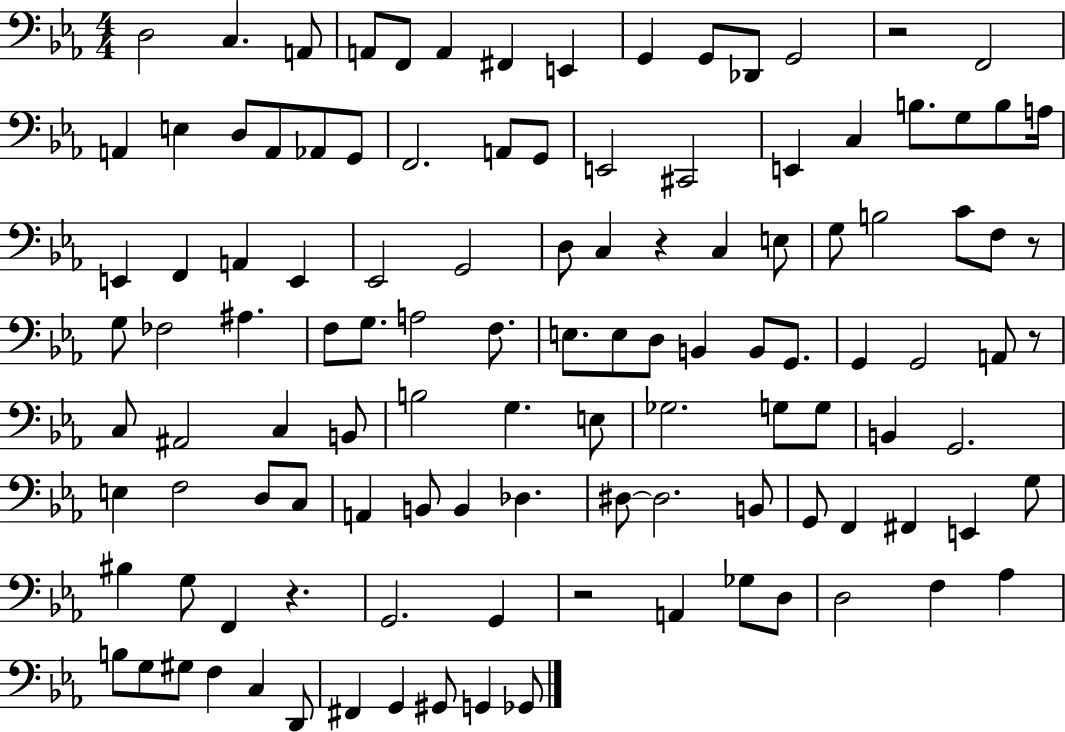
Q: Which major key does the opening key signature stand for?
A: Eb major